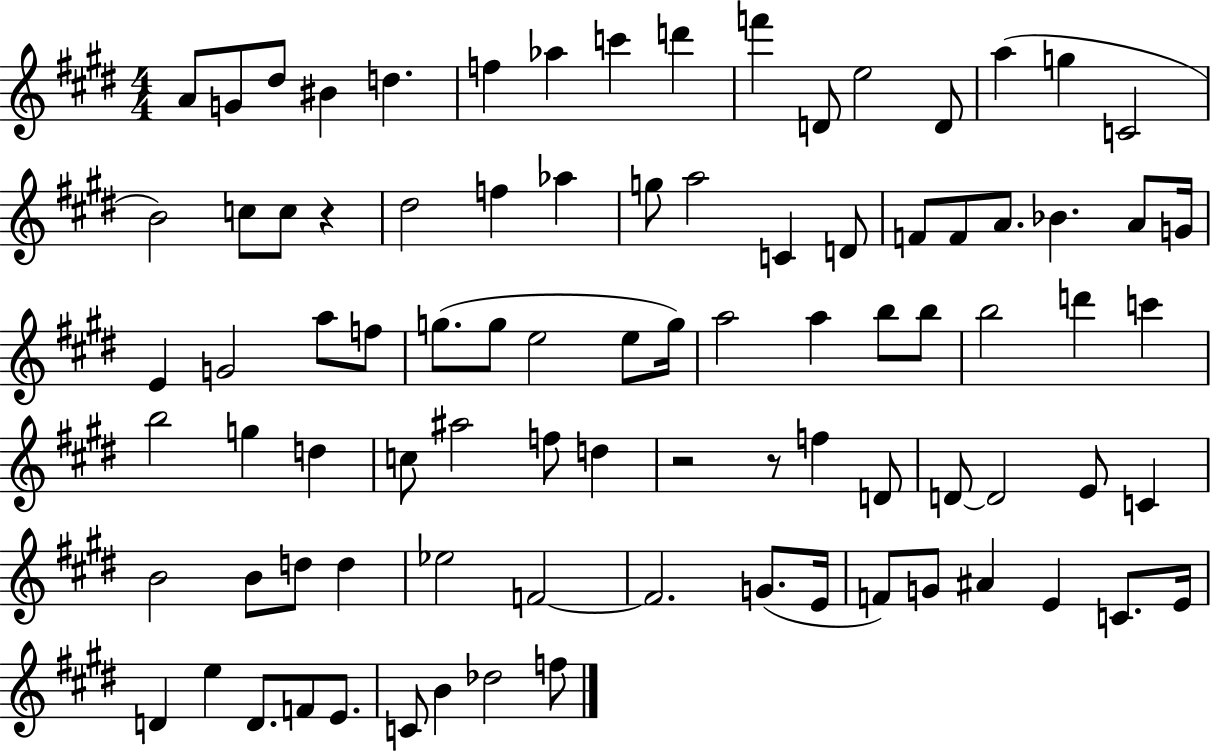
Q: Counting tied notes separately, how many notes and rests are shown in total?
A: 88